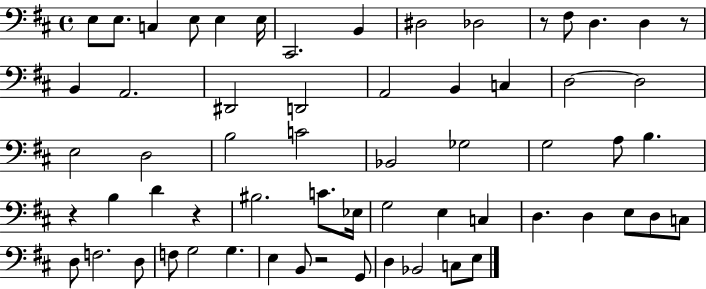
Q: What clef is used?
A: bass